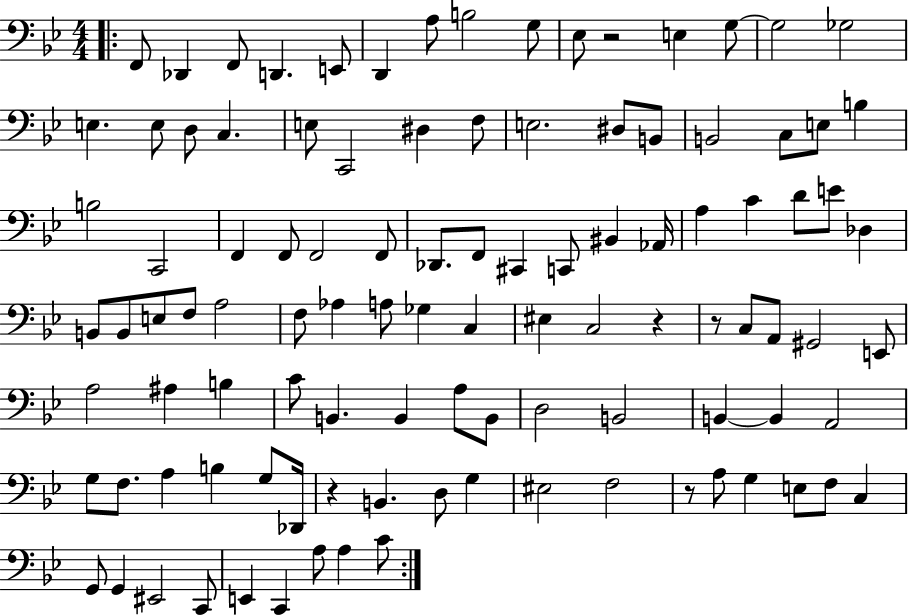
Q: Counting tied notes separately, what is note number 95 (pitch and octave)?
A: C2